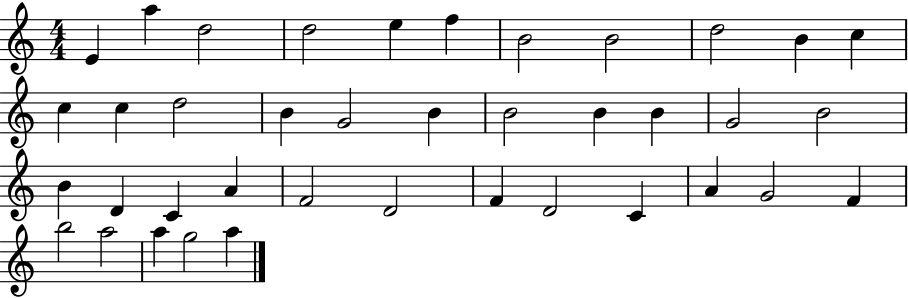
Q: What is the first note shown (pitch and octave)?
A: E4